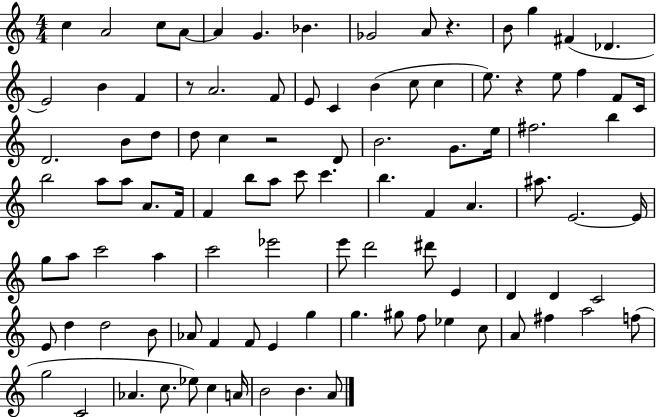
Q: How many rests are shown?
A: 4